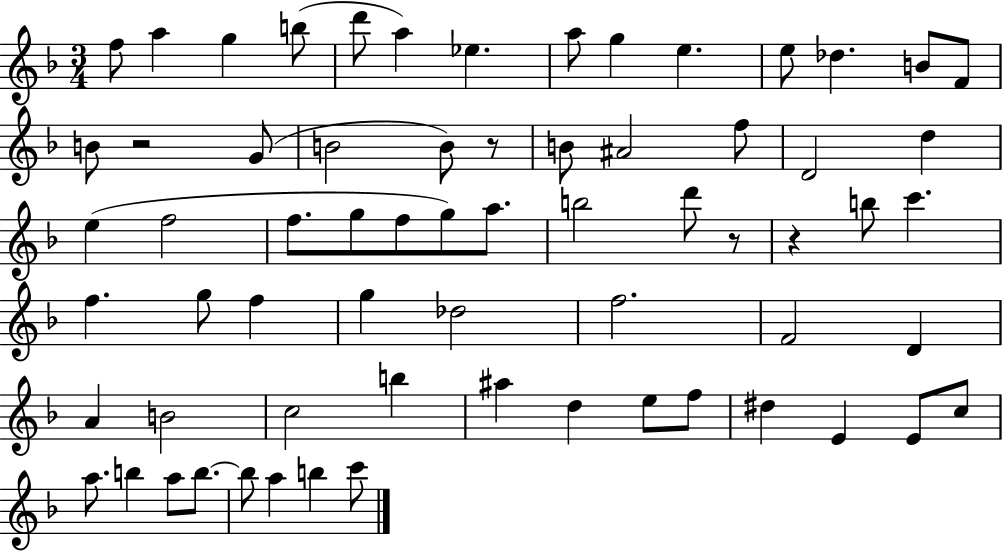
{
  \clef treble
  \numericTimeSignature
  \time 3/4
  \key f \major
  f''8 a''4 g''4 b''8( | d'''8 a''4) ees''4. | a''8 g''4 e''4. | e''8 des''4. b'8 f'8 | \break b'8 r2 g'8( | b'2 b'8) r8 | b'8 ais'2 f''8 | d'2 d''4 | \break e''4( f''2 | f''8. g''8 f''8 g''8) a''8. | b''2 d'''8 r8 | r4 b''8 c'''4. | \break f''4. g''8 f''4 | g''4 des''2 | f''2. | f'2 d'4 | \break a'4 b'2 | c''2 b''4 | ais''4 d''4 e''8 f''8 | dis''4 e'4 e'8 c''8 | \break a''8. b''4 a''8 b''8.~ | b''8 a''4 b''4 c'''8 | \bar "|."
}